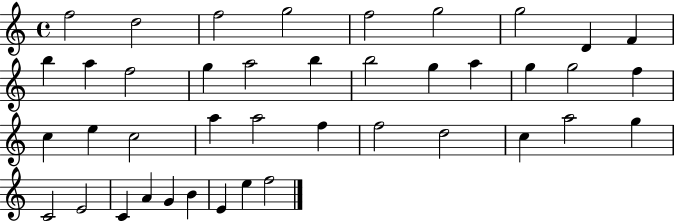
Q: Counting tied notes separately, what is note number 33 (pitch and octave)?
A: C4